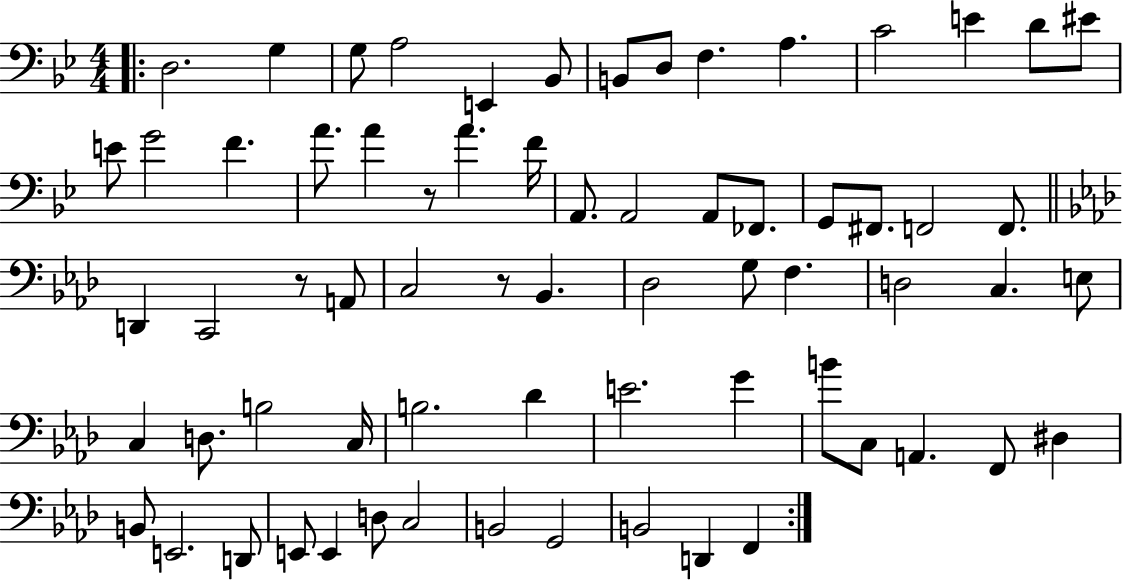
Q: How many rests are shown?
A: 3